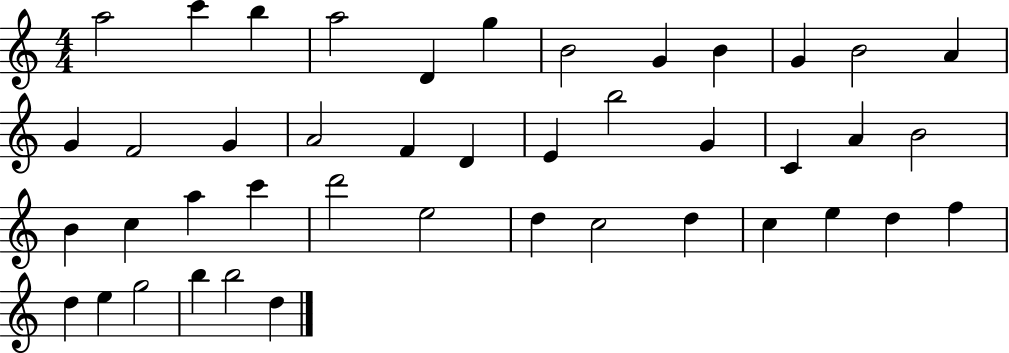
A5/h C6/q B5/q A5/h D4/q G5/q B4/h G4/q B4/q G4/q B4/h A4/q G4/q F4/h G4/q A4/h F4/q D4/q E4/q B5/h G4/q C4/q A4/q B4/h B4/q C5/q A5/q C6/q D6/h E5/h D5/q C5/h D5/q C5/q E5/q D5/q F5/q D5/q E5/q G5/h B5/q B5/h D5/q